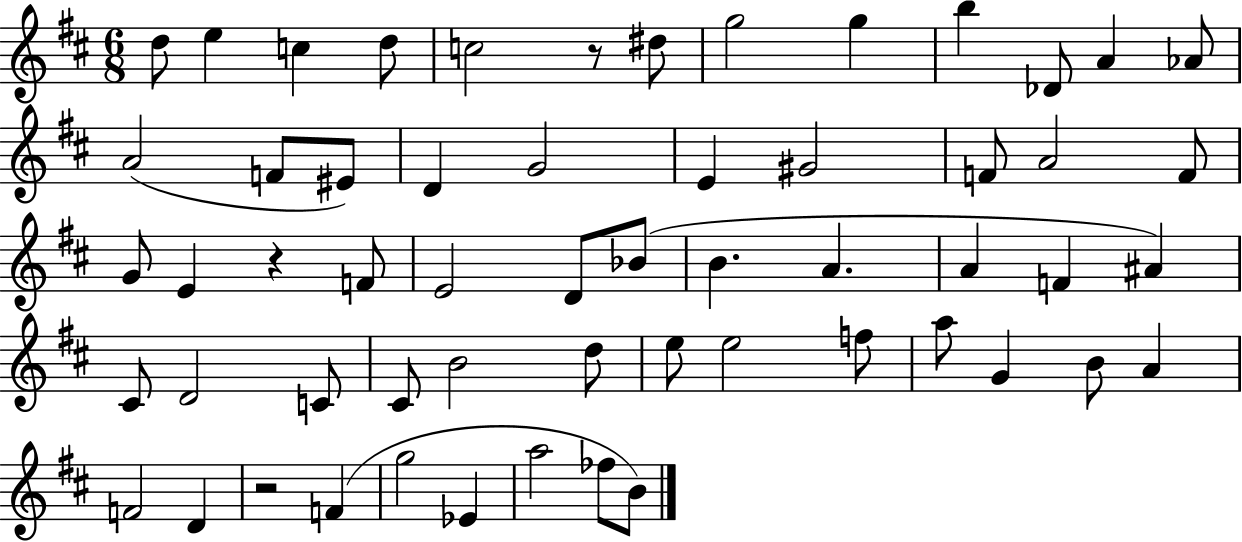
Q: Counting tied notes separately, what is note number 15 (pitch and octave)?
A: E#4